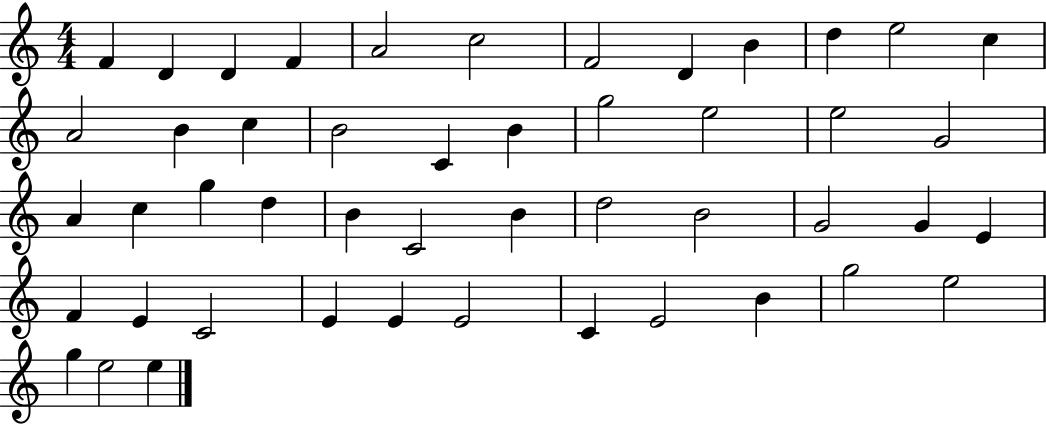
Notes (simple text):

F4/q D4/q D4/q F4/q A4/h C5/h F4/h D4/q B4/q D5/q E5/h C5/q A4/h B4/q C5/q B4/h C4/q B4/q G5/h E5/h E5/h G4/h A4/q C5/q G5/q D5/q B4/q C4/h B4/q D5/h B4/h G4/h G4/q E4/q F4/q E4/q C4/h E4/q E4/q E4/h C4/q E4/h B4/q G5/h E5/h G5/q E5/h E5/q